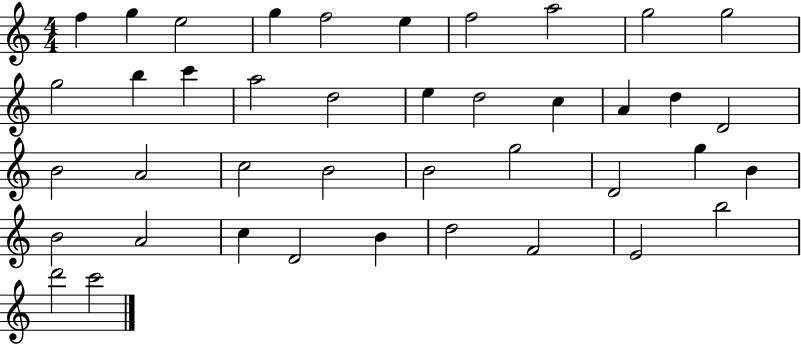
F5/q G5/q E5/h G5/q F5/h E5/q F5/h A5/h G5/h G5/h G5/h B5/q C6/q A5/h D5/h E5/q D5/h C5/q A4/q D5/q D4/h B4/h A4/h C5/h B4/h B4/h G5/h D4/h G5/q B4/q B4/h A4/h C5/q D4/h B4/q D5/h F4/h E4/h B5/h D6/h C6/h